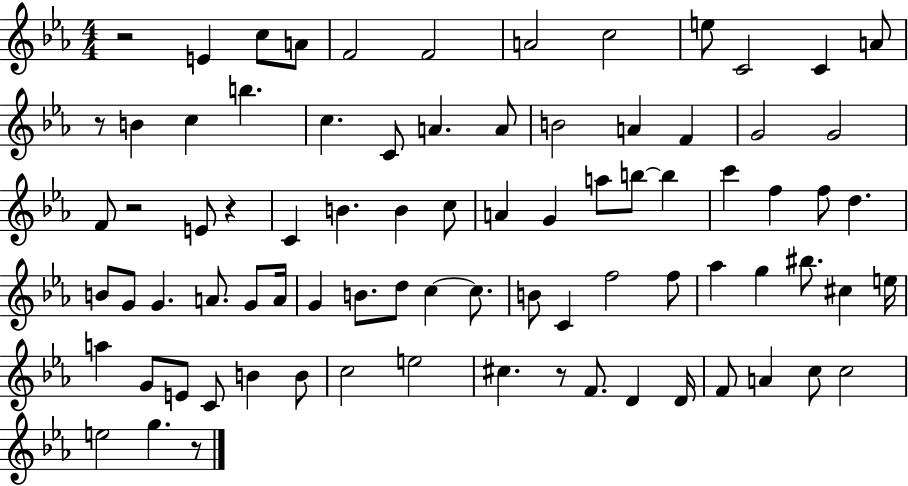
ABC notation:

X:1
T:
M:4/4
L:1/8
K:Eb
z4 =E2 c =A | F4 F4 | =A4 c4 | =e C4 C2 =A |
z =B2 c2 =b3 | c3 C =A3 =A | =B4 =A2 F2 | G4 G4 |
F z4 =E z2 | C2 =B3 =B2 c | =A2 G2 =a =b- =b2 | c'2 f2 f d3 |
=B G G3 =A3/2 G =A/2 | G2 =B3/2 d c2- c3/2 | =B C2 f4 f | a2 g2 ^b3/2 ^c2 =e/2 |
=a2 G =E C =B2 =B | c4 =e4 | ^c3 z F3/2 D2 D/2 | F =A2 c c4 |
=e4 g3 z |]